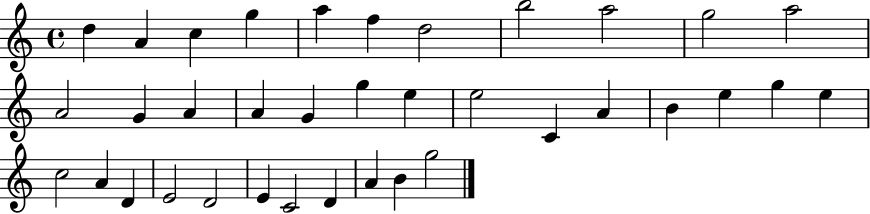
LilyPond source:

{
  \clef treble
  \time 4/4
  \defaultTimeSignature
  \key c \major
  d''4 a'4 c''4 g''4 | a''4 f''4 d''2 | b''2 a''2 | g''2 a''2 | \break a'2 g'4 a'4 | a'4 g'4 g''4 e''4 | e''2 c'4 a'4 | b'4 e''4 g''4 e''4 | \break c''2 a'4 d'4 | e'2 d'2 | e'4 c'2 d'4 | a'4 b'4 g''2 | \break \bar "|."
}